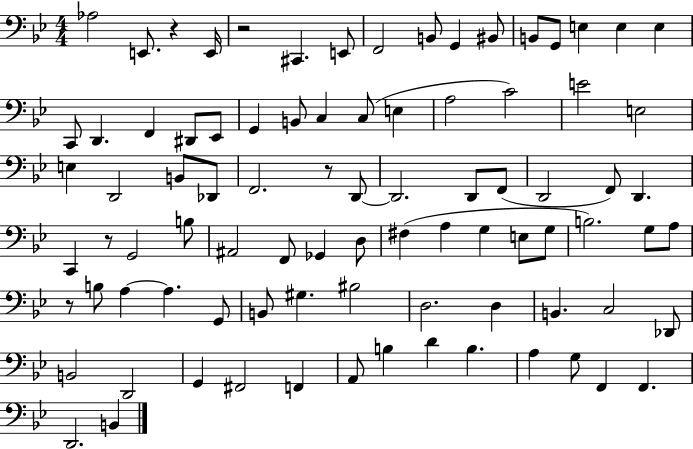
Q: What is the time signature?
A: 4/4